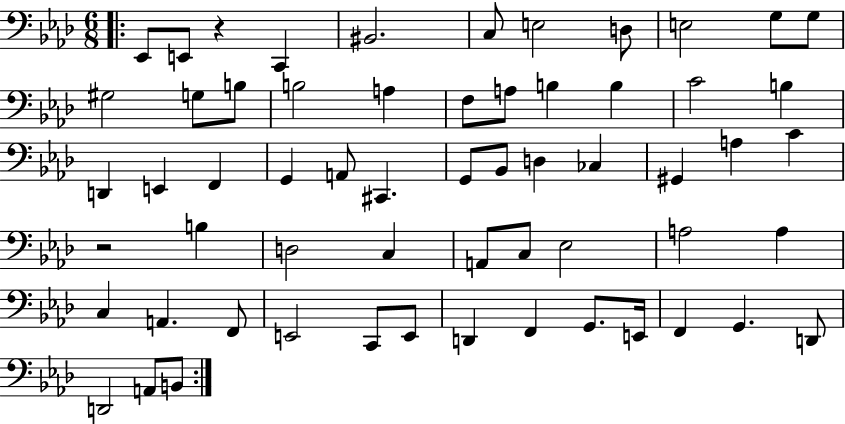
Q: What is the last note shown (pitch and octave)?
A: B2